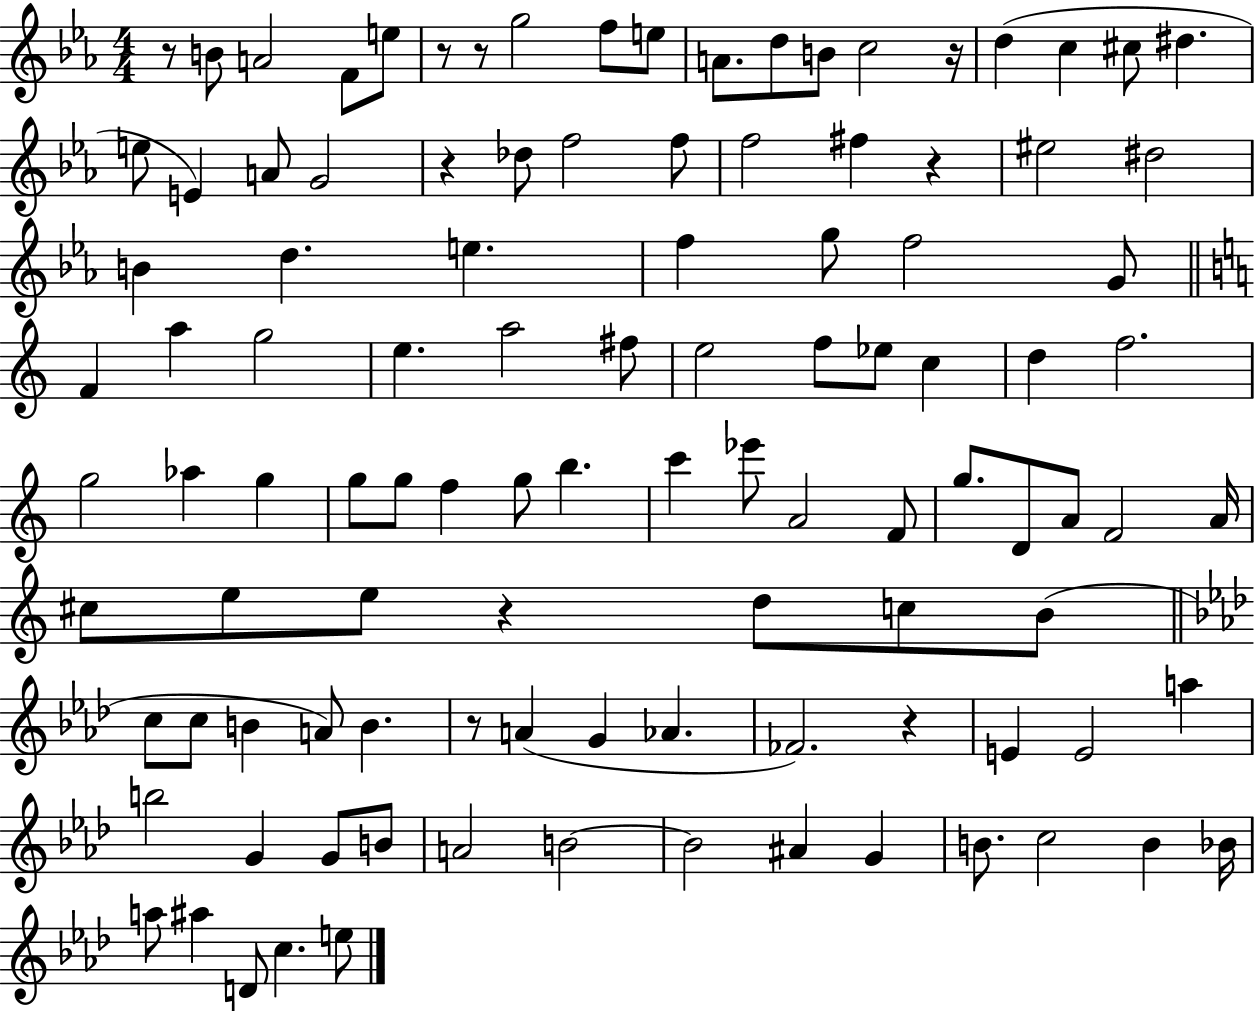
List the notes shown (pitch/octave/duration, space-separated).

R/e B4/e A4/h F4/e E5/e R/e R/e G5/h F5/e E5/e A4/e. D5/e B4/e C5/h R/s D5/q C5/q C#5/e D#5/q. E5/e E4/q A4/e G4/h R/q Db5/e F5/h F5/e F5/h F#5/q R/q E#5/h D#5/h B4/q D5/q. E5/q. F5/q G5/e F5/h G4/e F4/q A5/q G5/h E5/q. A5/h F#5/e E5/h F5/e Eb5/e C5/q D5/q F5/h. G5/h Ab5/q G5/q G5/e G5/e F5/q G5/e B5/q. C6/q Eb6/e A4/h F4/e G5/e. D4/e A4/e F4/h A4/s C#5/e E5/e E5/e R/q D5/e C5/e B4/e C5/e C5/e B4/q A4/e B4/q. R/e A4/q G4/q Ab4/q. Fb4/h. R/q E4/q E4/h A5/q B5/h G4/q G4/e B4/e A4/h B4/h B4/h A#4/q G4/q B4/e. C5/h B4/q Bb4/s A5/e A#5/q D4/e C5/q. E5/e